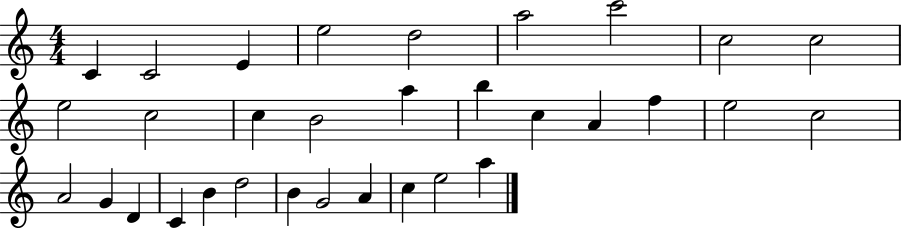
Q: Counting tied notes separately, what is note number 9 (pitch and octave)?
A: C5